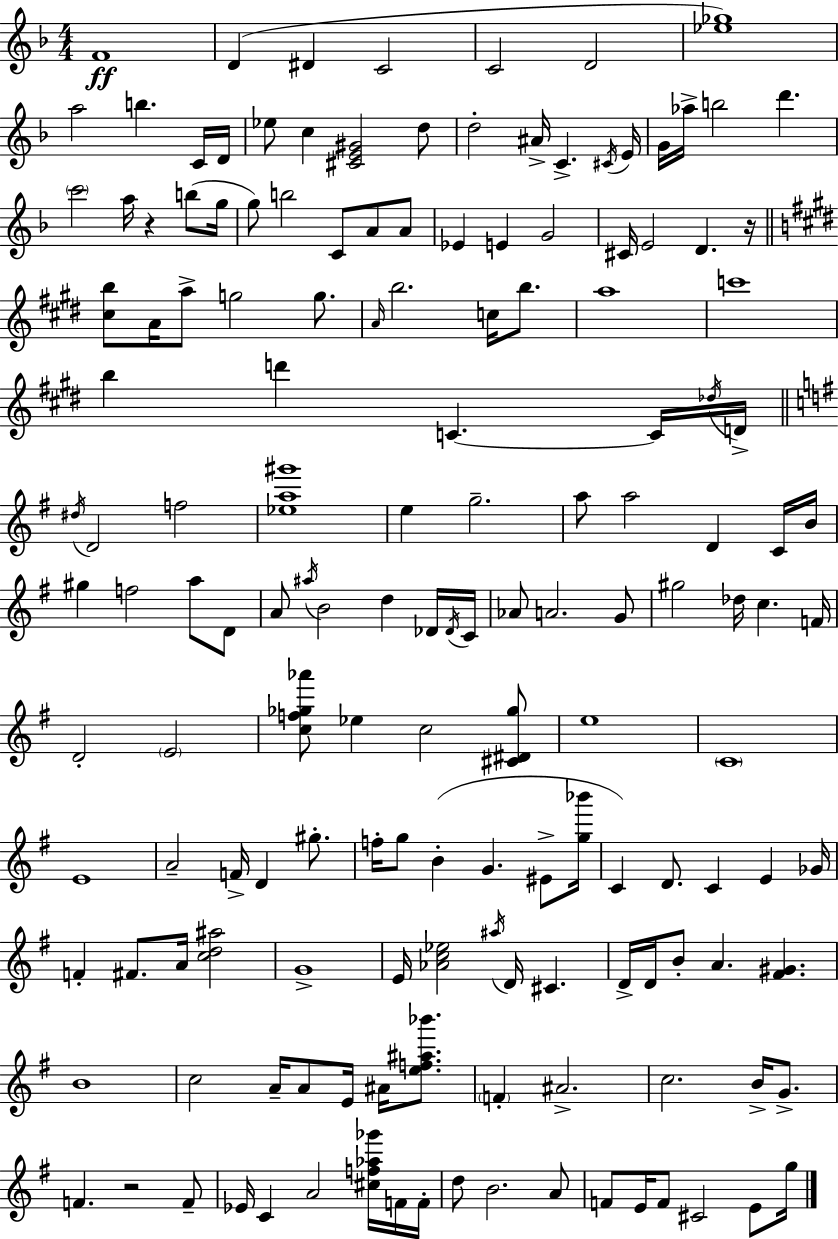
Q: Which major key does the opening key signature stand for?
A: F major